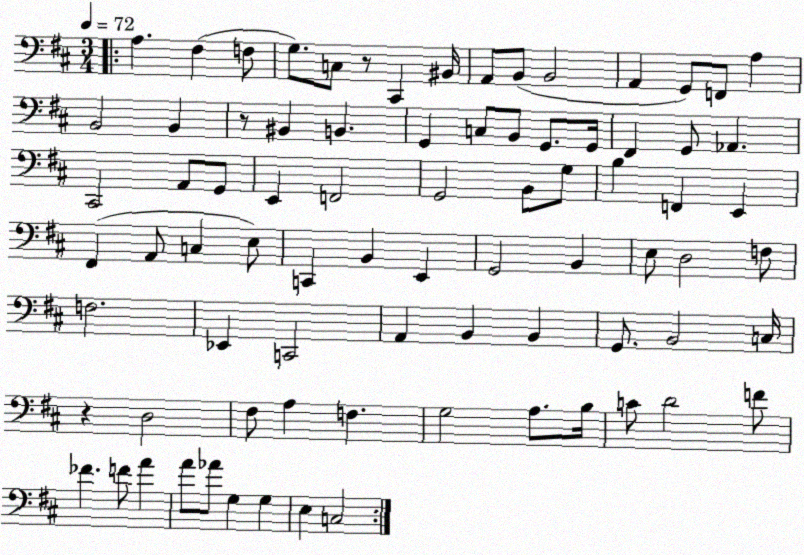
X:1
T:
M:3/4
L:1/8
Q:1/4=72
K:D clef=bass
|: A,3 (F,2 =F, | G,3/2) =C, z ^C,,2 ^B,,/2 | A,, (B,, B,,4 | A,,2 G,,) =F,, A,2 |
B,,4 B,,2 | z ^B,,2 =B,,3 | G,,2 =C, B,, G,,3/2 G,,/2 | F,,2 G,, _A,,3 |
C,,4 A,, G,, | E,,2 =F,,4 | G,,4 B,, G, | B,2 =F,,2 E,,2 |
(F,,2 A,, =C,2 E,) | =C,,2 B,,2 E,,2 | G,,4 B,,2 | E, D,4 =F, |
=F,6 | _E,,2 =C,,4 | A,,2 B,,2 B,,2 | G,,3/2 B,,4 =C,/2 |
z2 D,4 | F, A,2 =F,3 | G,4 A,3/2 B,/2 | =C D4 =F |
_F3 =F A2 | A _A G,2 G,2 | E,2 =C,4 :|